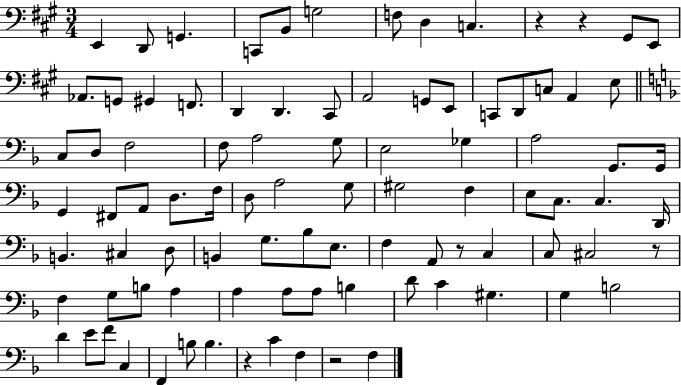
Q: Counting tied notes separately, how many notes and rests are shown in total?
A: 92